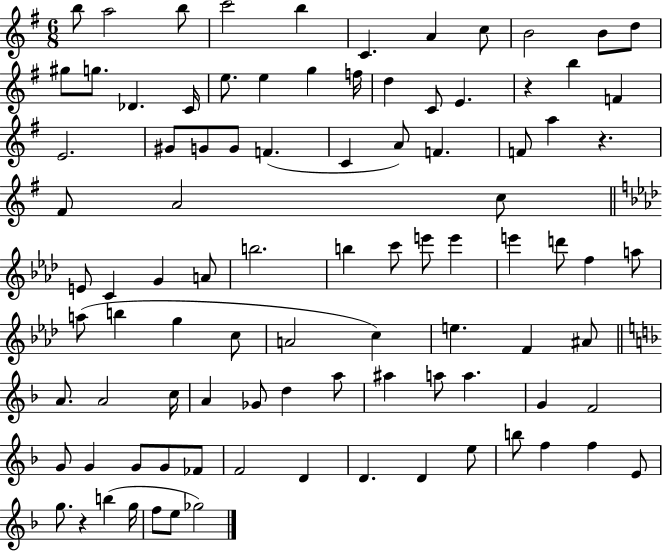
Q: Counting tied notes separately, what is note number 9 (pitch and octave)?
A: B4